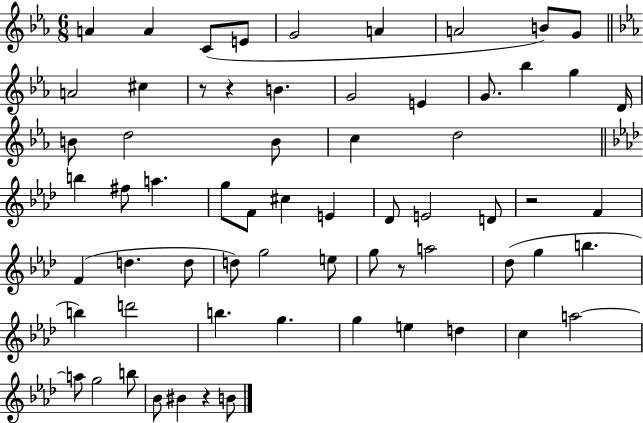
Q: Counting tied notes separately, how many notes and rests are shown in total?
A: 65